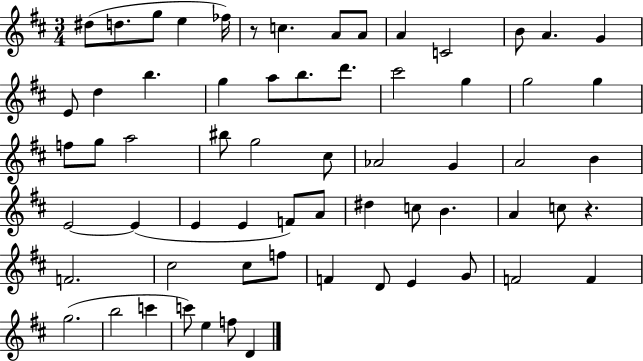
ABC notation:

X:1
T:
M:3/4
L:1/8
K:D
(^d =d3/2 g e2 _f/2) | z =c3 A A | A2 =C4 | B A3 G2 |
E d2 b3 | g2 a b3/2 d'3/2 | c'4 g2 | g4 g2 |
=f g a4 | ^b g4 c | _A4 G2 | A4 B2 |
E4- (E2 | E2 E2 =F) A | ^d2 =c B3 | A2 =c z3 |
=F6 | c4 c =f | =F2 D E2 G | =F4 =F2 |
(g6 | b4 =c'2 | =c') e2 =f D2 |]